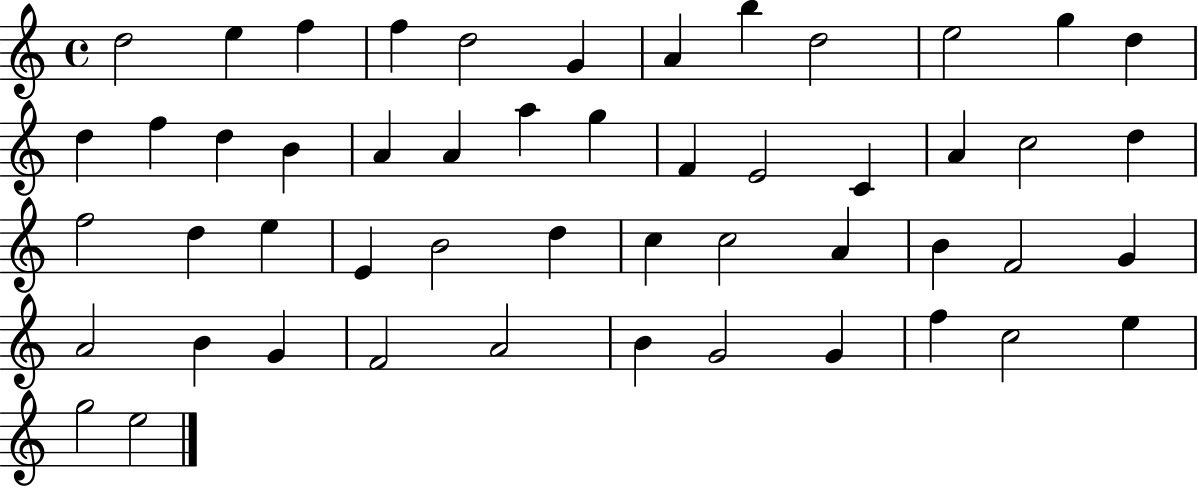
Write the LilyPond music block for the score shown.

{
  \clef treble
  \time 4/4
  \defaultTimeSignature
  \key c \major
  d''2 e''4 f''4 | f''4 d''2 g'4 | a'4 b''4 d''2 | e''2 g''4 d''4 | \break d''4 f''4 d''4 b'4 | a'4 a'4 a''4 g''4 | f'4 e'2 c'4 | a'4 c''2 d''4 | \break f''2 d''4 e''4 | e'4 b'2 d''4 | c''4 c''2 a'4 | b'4 f'2 g'4 | \break a'2 b'4 g'4 | f'2 a'2 | b'4 g'2 g'4 | f''4 c''2 e''4 | \break g''2 e''2 | \bar "|."
}